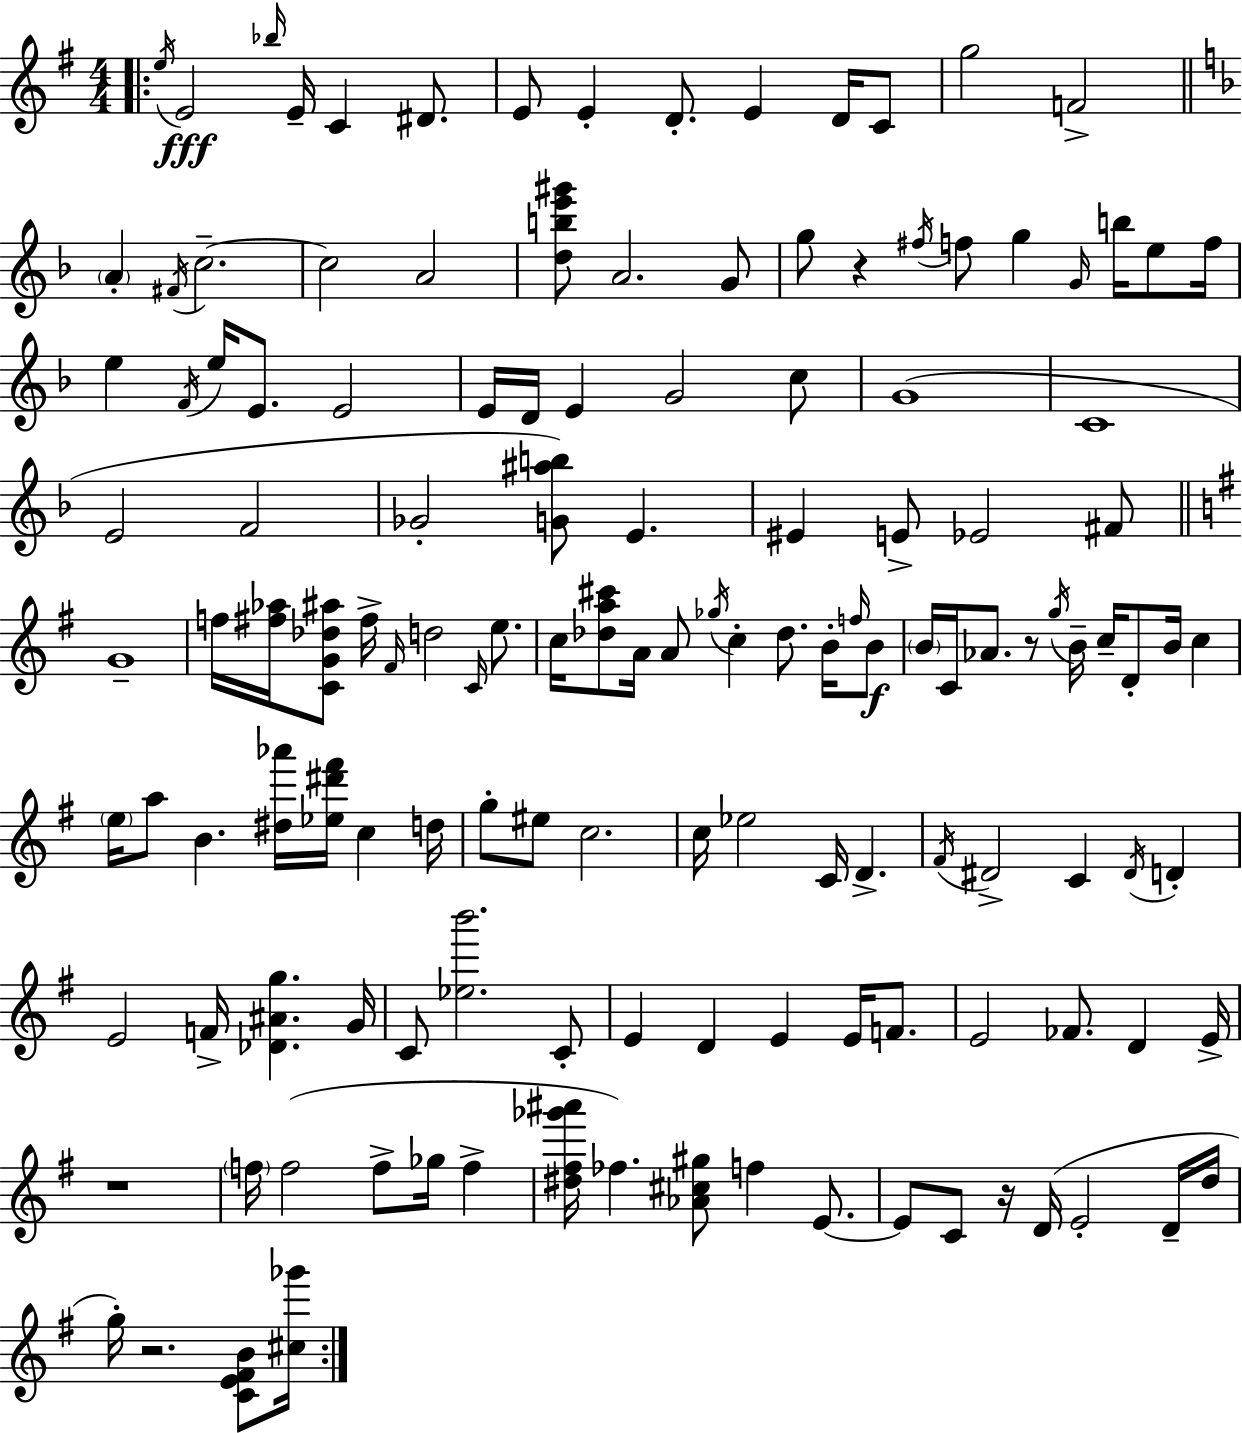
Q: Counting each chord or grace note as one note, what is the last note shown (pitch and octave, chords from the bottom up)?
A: [C#5,Gb6]